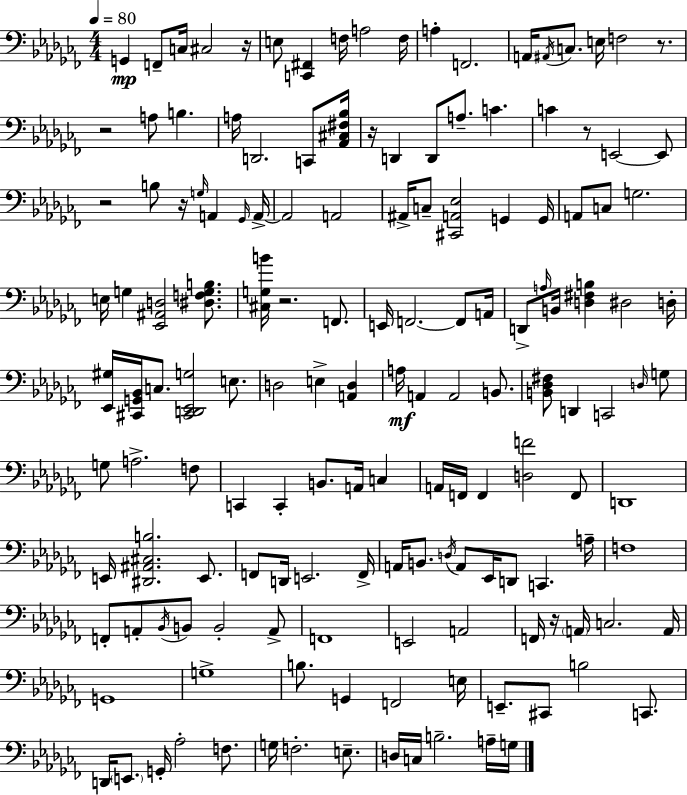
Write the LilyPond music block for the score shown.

{
  \clef bass
  \numericTimeSignature
  \time 4/4
  \key aes \minor
  \tempo 4 = 80
  g,4\mp f,8-- c16 cis2 r16 | e8 <c, fis,>4 f16 a2 f16 | a4-. f,2. | a,16 \acciaccatura { ais,16 } c8. e16 f2 r8. | \break r2 a8 b4. | a16 d,2. c,8 <aes, cis fis bes>16 | r16 d,4 d,8 a8.-- c'4. | c'4 r8 e,2~ e,8 | \break r2 b8 r16 \grace { g16 } a,4 \grace { ges,16 } a,16->~ | a,2 a,2 | ais,16-> c8-- <cis, a, ees>2 g,4 g,16 | a,8 c8 g2. | \break e16 g4 <ees, ais, d>2 <dis f g b>8. | <cis g b'>16 r2. f,8. | e,16 f,2.~ f,8 a,16 | d,8-> \grace { a16 } b,16 <d fis b>4 dis2 d16-. | \break <ees, gis>16 <cis, g, bes,>16 c8. <cis, d, ees, g>2 e8. | d2 e4-> <a, d>4 | a16\mf a,4 a,2 b,8. | <b, des fis>8 d,4 c,2 \grace { d16 } g8 | \break g8 a2.-> f8 | c,4 c,4-. b,8. a,16 c4 | a,16 f,16 f,4 <d f'>2 f,8 | d,1 | \break e,16 <dis, ais, cis b>2. e,8. | f,8 d,16 e,2. f,16-> | a,16 b,8. \acciaccatura { d16 } a,8 ees,16 d,8 c,4. a16-- | f1 | \break f,8-. a,8-. \acciaccatura { bes,16 } b,8 b,2-. a,8-> | f,1 | e,2 a,2 | f,16 r16 \parenthesize a,16 c2. a,16 | \break g,1 | g1-> | b8. g,4 f,2 e16 | e,8.-- cis,8 b2 c,8. | \break d,16 \parenthesize e,8. g,16-. aes2-. f8. | g16 f2.-. e8.-- | d16 c16 b2.-- a16-- g16 | \bar "|."
}